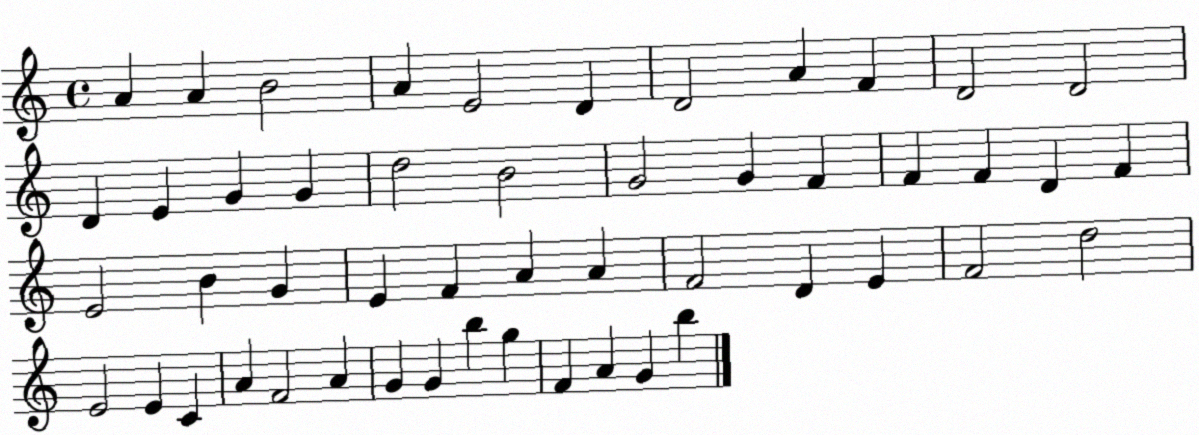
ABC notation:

X:1
T:
M:C
L:1/8
K:C
A2 A2 B4 | A2 E4 D2 | D4 A2 F2 | D4 D4 |
D2 E2 G2 G2 | d4 B4 | G4 G2 F2 | F2 F2 D2 F2 |
E4 B2 G2 | E2 F2 A2 A2 | F4 D2 E2 | F4 d4 |
E4 E2 C2 | A2 F4 A2 | G2 G2 b2 g2 | F2 A2 G2 b2 |]